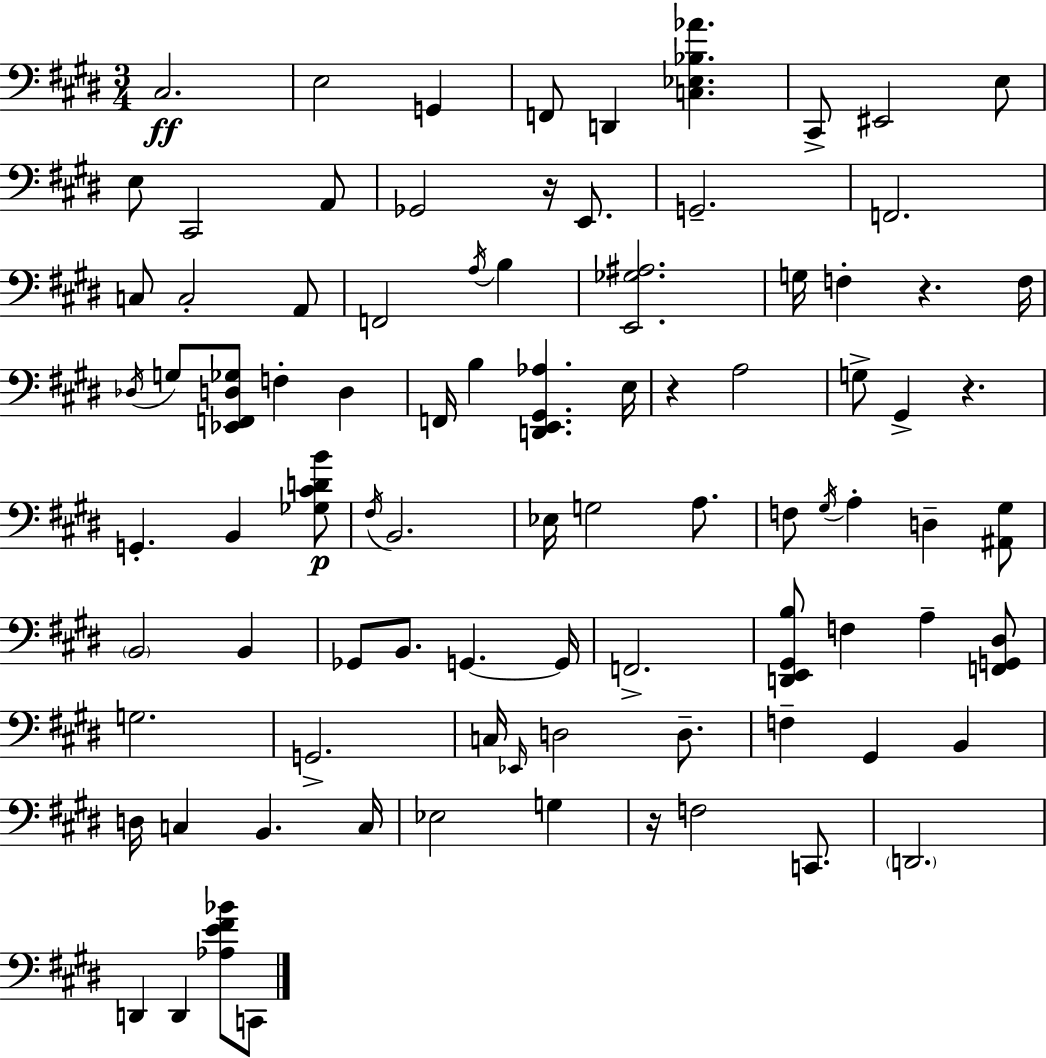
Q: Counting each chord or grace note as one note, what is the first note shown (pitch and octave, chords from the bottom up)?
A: C#3